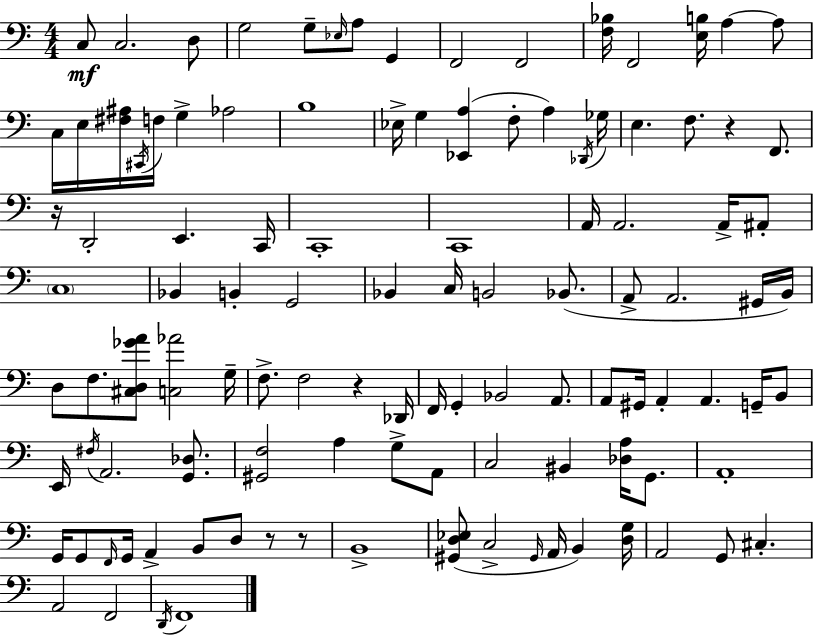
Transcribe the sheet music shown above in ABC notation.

X:1
T:
M:4/4
L:1/8
K:Am clef=bass
!mf!C, C,6 D, | G,4 !tenuto!G, {_E,/2} A, G,,2 | F,,4 F,,4 | [F,_B,]/2 F,,4 [E,=B,]/2 A,2- A, |
C,/2 E,/2 [^F,^A,]/2 {/^C,,/2} =F,/2 !accent!G,2 _A,4 | B,8 | !accent!_E,/2 G,2 ([_E,,A,]2 .F, A,2) {/_D,,/2} _G,/2 | E,3 F,3/2 z2 F,,3/2 |
z/2 .D,,4 E,,3 C,,/2 | .C,,8 | C,,8 | A,,/2 A,,6 !accent!A,,/2 .^A,, |
C,8 | _B,,2 .=B,,2 G,,4 | _B,,2 C,/2 =B,,4 (_B,,3/2 | !accent!A,, A,,6 ^G,,/2 B,,/2) |
D, F,3/2 [^C,D,_GA] [=C,_A]4 !tenuto!=G,/2 | !accent!F,3/2 F,4 z2 _D,,/2 | F,,/2 .G,,2 _B,,4 A,,3/2 | A,, ^G,,/2 .A,,2 A,,3 !tenuto!=G,,/2 B,, |
E,,/2 {/^F,/2} A,,6 [G,,_D,]3/2 | [^G,,F,]4 A,2 !accent!=G, A,, | C,4 ^B,,2 [_D,A,]/2 G,,3/2 | .A,,8 |
G,,/2 G,, {F,,/2} G,,/2 !accent!A,,2 B,, D, z z | !accent!B,,8 | ([^G,,D,_E,] !accent!C,4 {^G,,/2} A,,/2 B,,2) [D,=G,]/2 | A,,4 G,, .^C,3 |
A,,4 F,,4 | {/D,,/2} F,,8 |]